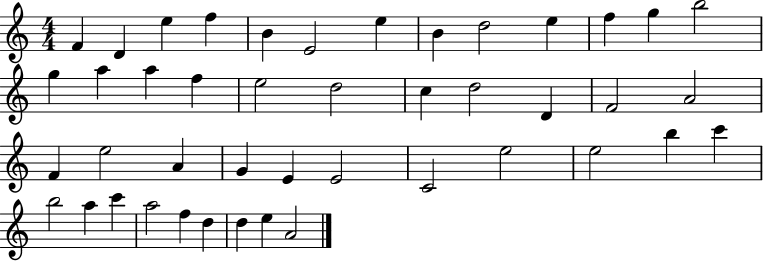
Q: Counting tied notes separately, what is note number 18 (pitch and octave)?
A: E5